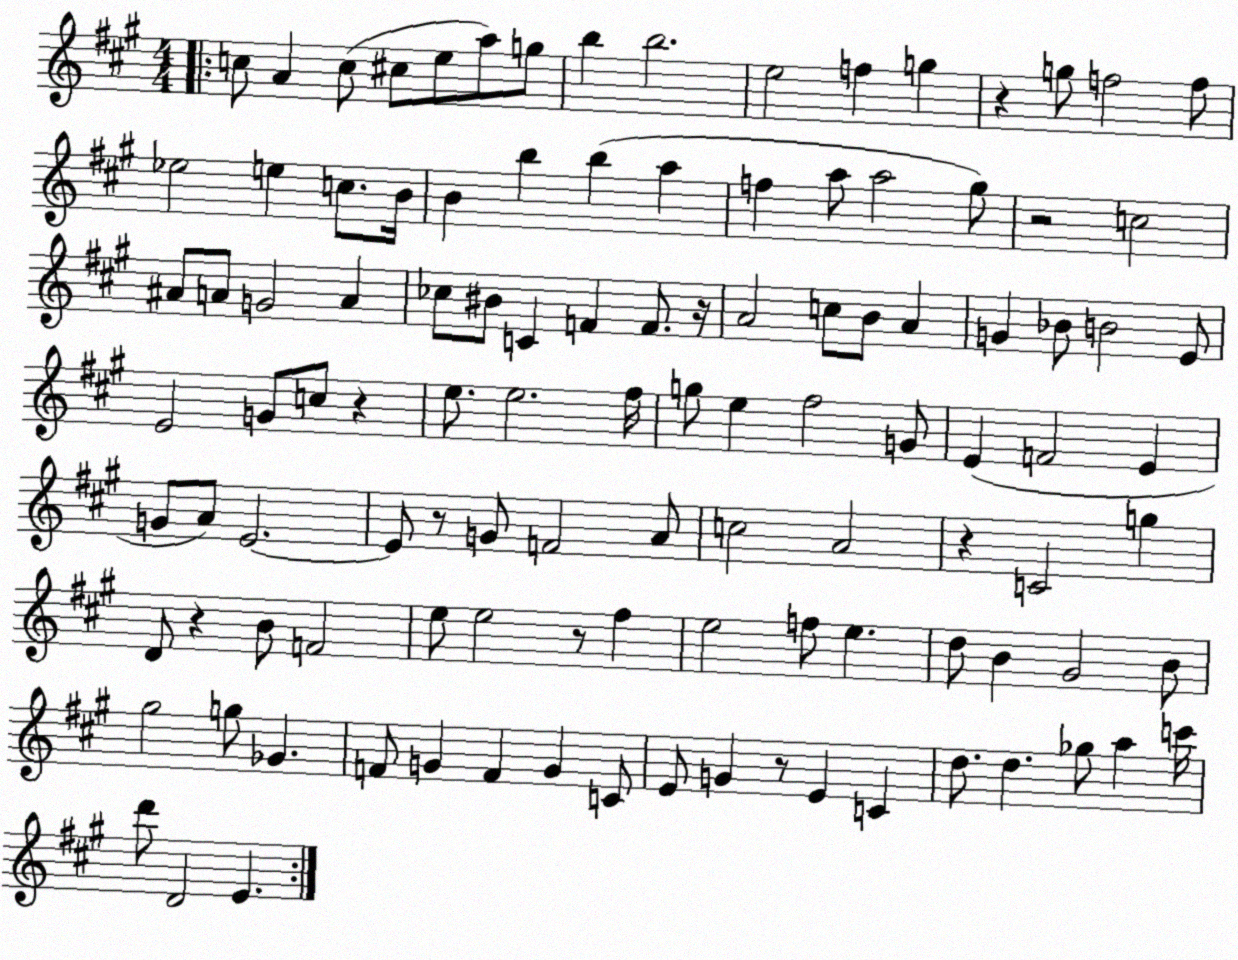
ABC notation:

X:1
T:
M:4/4
L:1/8
K:A
|: =c A2 (=c ^c e a) =g | b2 b6 | e4 =f2 =g2 | z2 =g =f4 =f |
_e4 =e2 =c3/2 B/2 | B2 b2 (b2 a2 | =f2 a a4 g) | z4 =c4 |
^A =A =G4 =A2 | _c ^B =C2 =F2 =F3/2 z/2 | A4 =c B A2 | =G2 _B =B4 E |
E4 =G =c z2 | e3/2 e6 f/2 | =g e2 f4 =G | (E2 =F4 E2 |
=G A) E6- | E z =G =F4 A | =c4 A4 | z2 =C4 =g2 |
D z2 B =F4 | e e4 z f2 | e4 =f e3 | d B2 G4 B |
g4 =g _G3 | =F =G2 =F2 =G2 =C | E =G2 z E2 =C2 | d3/2 d3 _g a2 =c'/2 |
d' D4 E3 :|